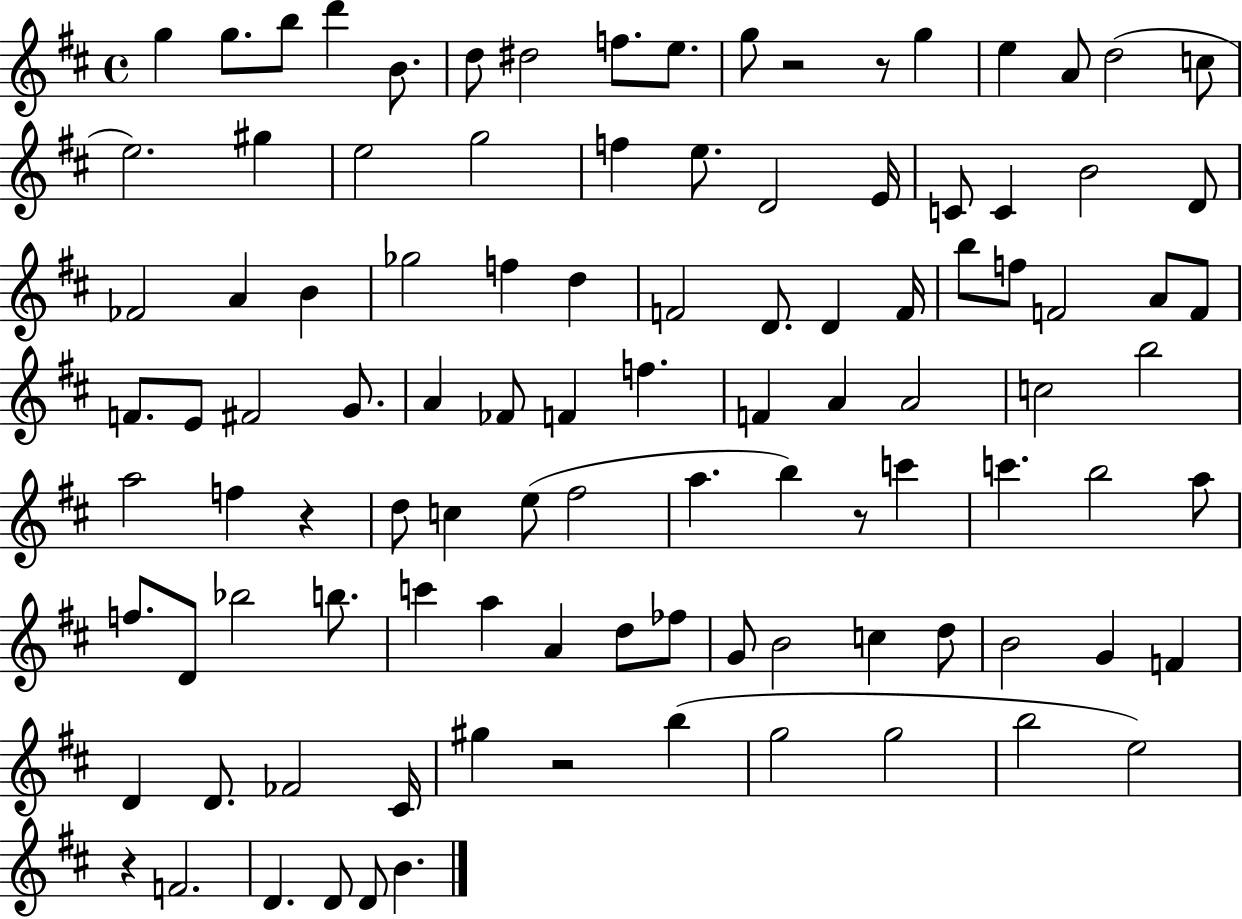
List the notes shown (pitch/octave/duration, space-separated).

G5/q G5/e. B5/e D6/q B4/e. D5/e D#5/h F5/e. E5/e. G5/e R/h R/e G5/q E5/q A4/e D5/h C5/e E5/h. G#5/q E5/h G5/h F5/q E5/e. D4/h E4/s C4/e C4/q B4/h D4/e Fb4/h A4/q B4/q Gb5/h F5/q D5/q F4/h D4/e. D4/q F4/s B5/e F5/e F4/h A4/e F4/e F4/e. E4/e F#4/h G4/e. A4/q Fb4/e F4/q F5/q. F4/q A4/q A4/h C5/h B5/h A5/h F5/q R/q D5/e C5/q E5/e F#5/h A5/q. B5/q R/e C6/q C6/q. B5/h A5/e F5/e. D4/e Bb5/h B5/e. C6/q A5/q A4/q D5/e Fb5/e G4/e B4/h C5/q D5/e B4/h G4/q F4/q D4/q D4/e. Fb4/h C#4/s G#5/q R/h B5/q G5/h G5/h B5/h E5/h R/q F4/h. D4/q. D4/e D4/e B4/q.